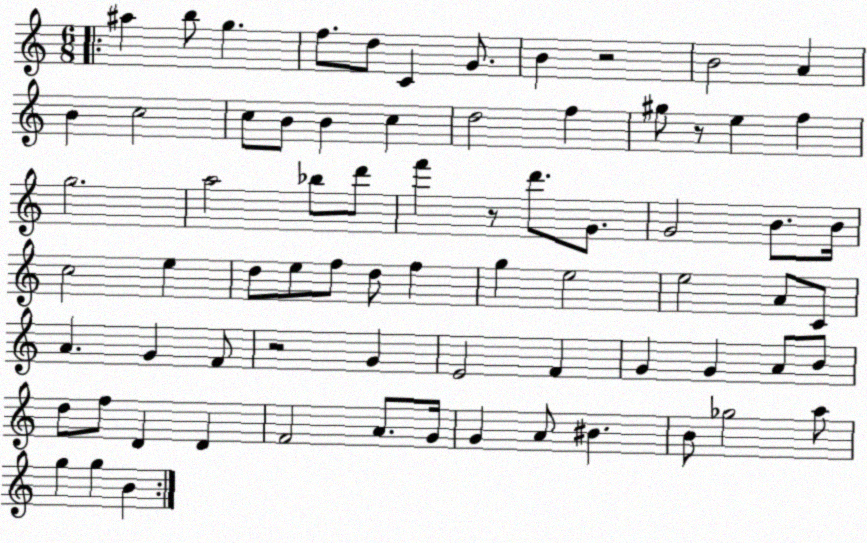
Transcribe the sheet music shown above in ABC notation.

X:1
T:
M:6/8
L:1/8
K:C
|: ^a2 b g3 | f3/2 d C2 G3/2 | B2 z4 | B4 A2 |
B2 c4 | c B B2 c2 | d4 f2 | ^g z e2 f2 |
g6 | a4 _b d' | f'2 z d'3/2 G3/2 | G4 B3/2 B/2 |
c4 e2 | d e f d f2 | g2 e4 | e4 A C |
A3 G2 F | z4 G2 | E4 F2 | G2 G2 A B |
d f D2 D2 | F4 A3/2 G/2 | G2 A ^B3 | B _g4 a |
g2 g2 B2 :|